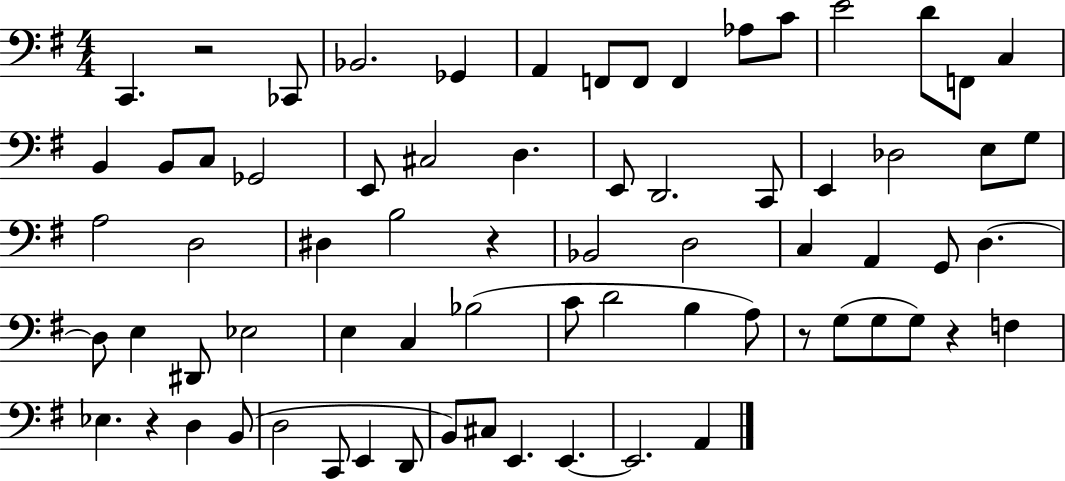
C2/q. R/h Cb2/e Bb2/h. Gb2/q A2/q F2/e F2/e F2/q Ab3/e C4/e E4/h D4/e F2/e C3/q B2/q B2/e C3/e Gb2/h E2/e C#3/h D3/q. E2/e D2/h. C2/e E2/q Db3/h E3/e G3/e A3/h D3/h D#3/q B3/h R/q Bb2/h D3/h C3/q A2/q G2/e D3/q. D3/e E3/q D#2/e Eb3/h E3/q C3/q Bb3/h C4/e D4/h B3/q A3/e R/e G3/e G3/e G3/e R/q F3/q Eb3/q. R/q D3/q B2/e D3/h C2/e E2/q D2/e B2/e C#3/e E2/q. E2/q. E2/h. A2/q